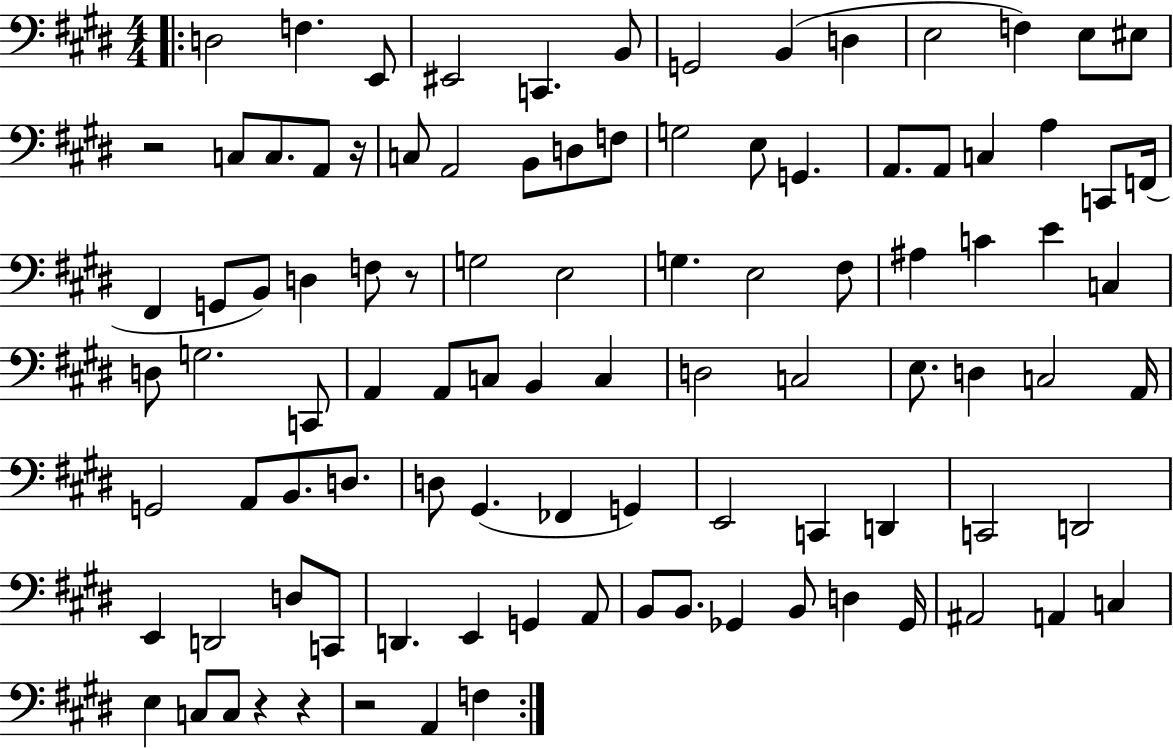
{
  \clef bass
  \numericTimeSignature
  \time 4/4
  \key e \major
  \repeat volta 2 { \bar ".|:" d2 f4. e,8 | eis,2 c,4. b,8 | g,2 b,4( d4 | e2 f4) e8 eis8 | \break r2 c8 c8. a,8 r16 | c8 a,2 b,8 d8 f8 | g2 e8 g,4. | a,8. a,8 c4 a4 c,8 f,16( | \break fis,4 g,8 b,8) d4 f8 r8 | g2 e2 | g4. e2 fis8 | ais4 c'4 e'4 c4 | \break d8 g2. c,8 | a,4 a,8 c8 b,4 c4 | d2 c2 | e8. d4 c2 a,16 | \break g,2 a,8 b,8. d8. | d8 gis,4.( fes,4 g,4) | e,2 c,4 d,4 | c,2 d,2 | \break e,4 d,2 d8 c,8 | d,4. e,4 g,4 a,8 | b,8 b,8. ges,4 b,8 d4 ges,16 | ais,2 a,4 c4 | \break e4 c8 c8 r4 r4 | r2 a,4 f4 | }
}